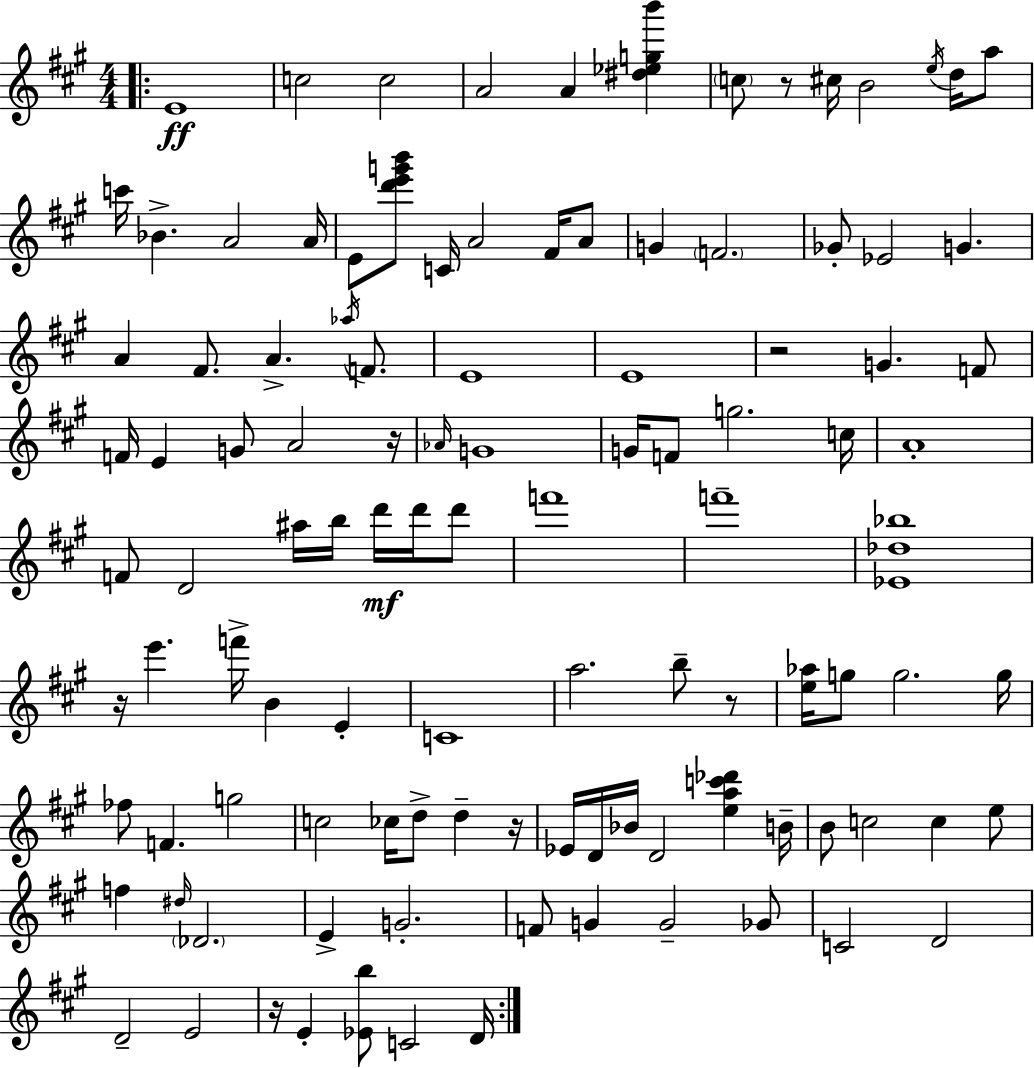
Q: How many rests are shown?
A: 7